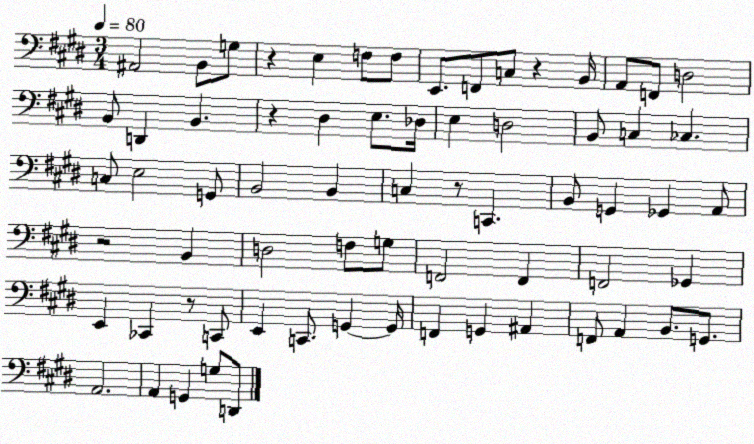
X:1
T:
M:3/4
L:1/8
Q:1/4=80
K:E clef=bass
^A,,4 B,, =G, | z2 E,2 =F, =F, | E,,3/2 =F,, =C, z2 B,,/2 | A,, =F,, =D,4 |
B,, =D,,2 B,,3 | z2 D,2 E,3/2 _D,/2 | E,2 =D,4 | B,, =C,2 _C,3 |
=C, E,4 =G,, | B,,4 B,,2 | =C,2 z =C,,3 | B,, =G,,2 _G,,2 A,, |
z4 B,,2 | =D,4 =F, =G, | =F,,4 =F,,2 | =F,,4 _G,,2 |
E,,2 _C,,2 z =C,, | E,,2 =C,,3/2 =G,,2- =G,,/2 | =F,,2 =G,,2 ^A,,2 | =F,, A,,2 B,,3/2 =G,,3/2 |
A,,6 | A,,2 =G,,2 =G, =D,, |]